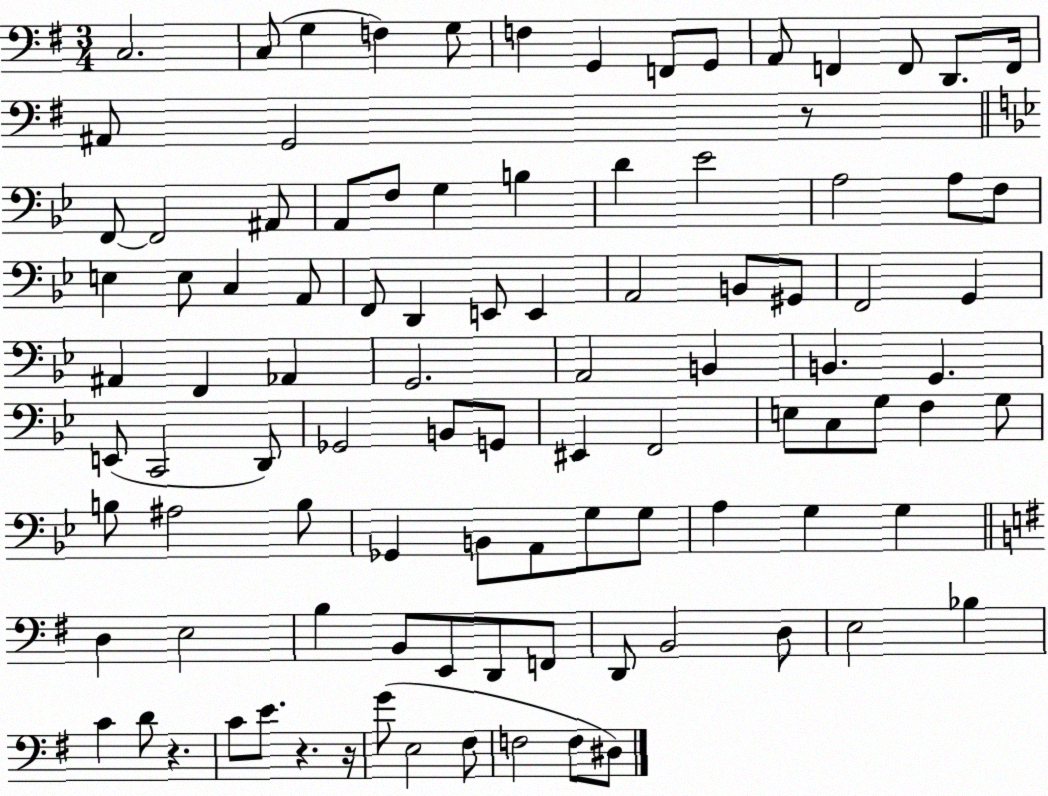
X:1
T:
M:3/4
L:1/8
K:G clef=bass
C,6 | (C, G,2 =F,2) G, | =F,2 G,,2 =F,, G,, | A,, =F,,2 =F,, D,,3/2 =F,,/2 |
^A,, G,,4 z ||
K:Bb clef=bass
F,,- F,,4 ^A,, | A,, F, G,2 =B,2 | D2 E4 | A,4 A, F, |
=E,2 =E, C,2 A,, | F,, D,,2 =E,, =E,,2 | A,,4 =B,, ^G,, | F,,4 G,,2 |
^A,,2 F,,2 _A,,2 | G,,6 | A,,4 =B,,2 | =B,,3 G,,3 |
(=E,, C,,4 D,,) | _G,,4 =B,, =G,, | ^E,,2 F,,4 | =E, C, G, F,2 G, |
=B, ^A,4 =B, | _G,,2 =B,, A,, =G, =G, | A,2 G,2 G,2 ||
K:Em clef=bass
D,2 E,4 | B,2 B,, E,, D,, =F,, | D,, B,,4 D, | E,4 _B,2 |
C2 D z3 | C E3/2 z3 z/2 | (G E,4 F, | =F,4 =F, ^D,) |]